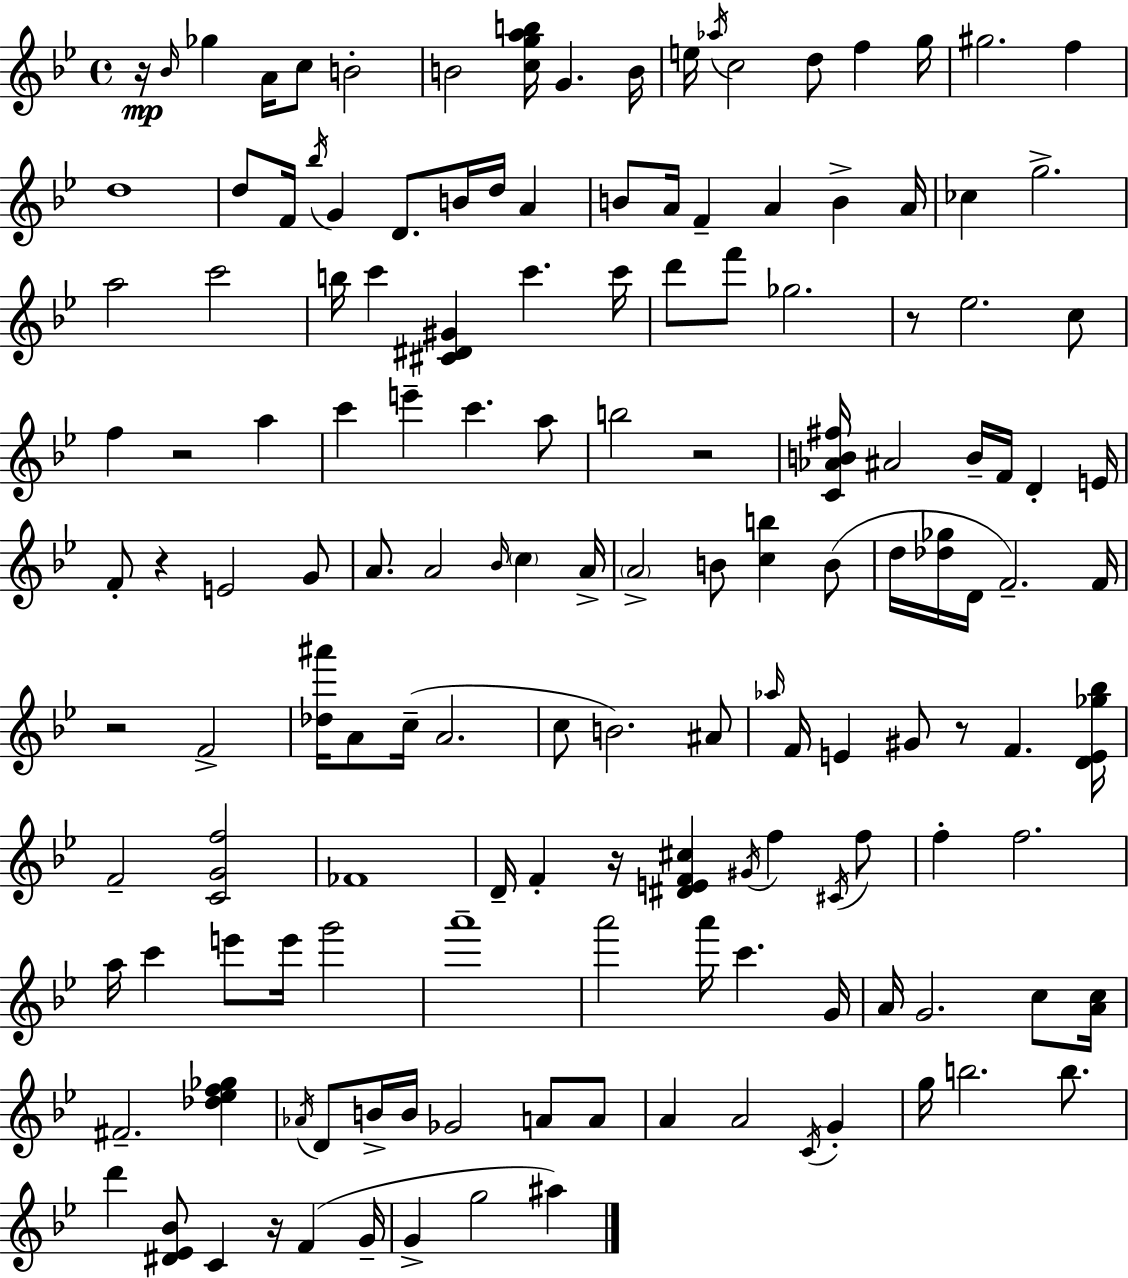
R/s {Bb4/s} Gb5/q A4/s C5/e B4/h B4/h [C5,G5,A5,B5]/s G4/q. B4/s E5/s {Ab5/s} C5/h D5/e F5/q G5/s G#5/h. F5/q D5/w D5/e F4/s {Bb5/s} G4/q D4/e. B4/s D5/s A4/q B4/e A4/s F4/q A4/q B4/q A4/s Cb5/q G5/h. A5/h C6/h B5/s C6/q [C#4,D#4,G#4]/q C6/q. C6/s D6/e F6/e Gb5/h. R/e Eb5/h. C5/e F5/q R/h A5/q C6/q E6/q C6/q. A5/e B5/h R/h [C4,Ab4,B4,F#5]/s A#4/h B4/s F4/s D4/q E4/s F4/e R/q E4/h G4/e A4/e. A4/h {Bb4/s} C5/q A4/s A4/h B4/e [C5,B5]/q B4/e D5/s [Db5,Gb5]/s D4/s F4/h. F4/s R/h F4/h [Db5,A#6]/s A4/e C5/s A4/h. C5/e B4/h. A#4/e {Ab5/s} F4/s E4/q G#4/e R/e F4/q. [D4,E4,Gb5,Bb5]/s F4/h [C4,G4,F5]/h Fb4/w D4/s F4/q R/s [D#4,E4,F4,C#5]/q {G#4/s} F5/q {C#4/s} F5/e F5/q F5/h. A5/s C6/q E6/e E6/s G6/h A6/w A6/h A6/s C6/q. G4/s A4/s G4/h. C5/e [A4,C5]/s F#4/h. [Db5,Eb5,F5,Gb5]/q {Ab4/s} D4/e B4/s B4/s Gb4/h A4/e A4/e A4/q A4/h {C4/s} G4/q G5/s B5/h. B5/e. D6/q [D#4,Eb4,Bb4]/e C4/q R/s F4/q G4/s G4/q G5/h A#5/q